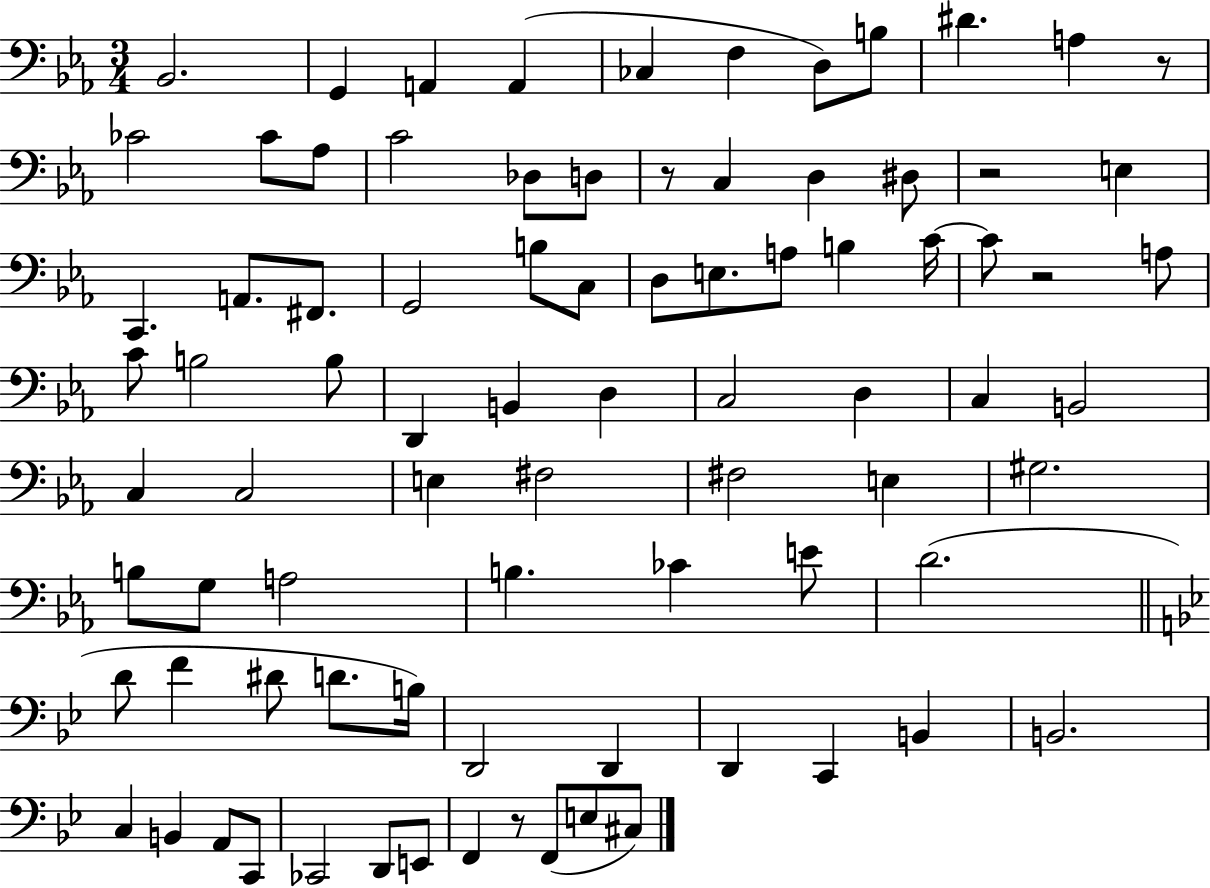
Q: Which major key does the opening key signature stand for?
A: Eb major